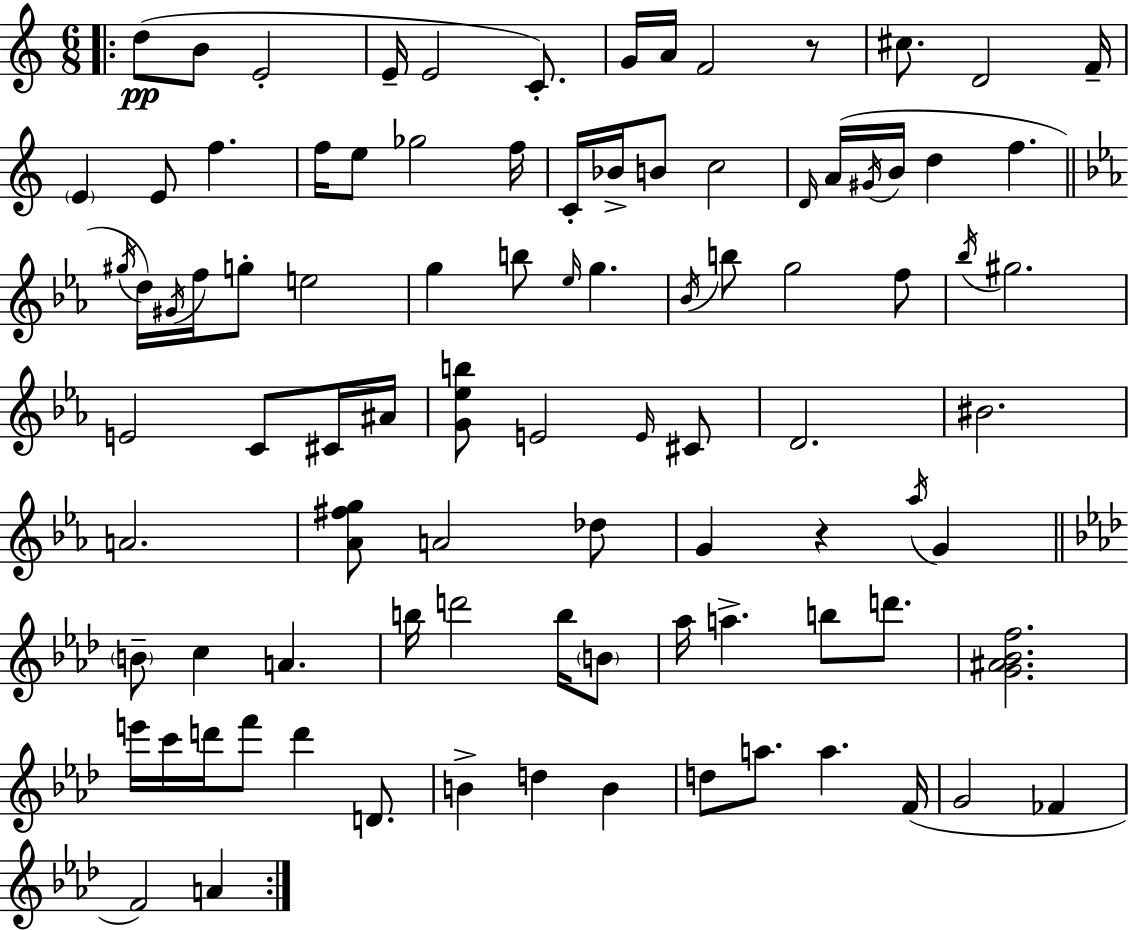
X:1
T:
M:6/8
L:1/8
K:Am
|: (!pp!d B .E4 | !tenuto!E/2 E4 .C3/2) | G/2 A/2 F4 z | ^c3/2 D4 !tenuto!F/2 |
E2 E f3 | f/2 e _g4 f/2 | .C/2 !accent!_B/2 =B c4 | {D/2} (A/2 {/^G/2} B/2 d2 f3 ||
K:Eb
{/^g/2} d/2) {/^G/2} f/2 .=g =e4 | g2 =b {e/2} g3 | {/B/2} =b g4 f | {/b/2} ^g6 |
=E4 C ^C/2 ^A/2 | [Ge=b] =E4 {=E/2} ^C | D6 | ^B6 |
=A6 | [A^fg] =A4 _d | G2 z2 {/a/2} G2 ||
K:Ab
!tenuto!=B c2 =A3 | =b/2 =d'4 =b/2 =B | a/2 !accent!=a3 =b =d'3/2 | [G^ABf]6 |
=e'/2 c'/2 =d'/2 f' =d'2 =D3/2 | !accent!=B2 =d2 =B2 | =d =a3/2 =a3 (F/2 | G4 _F2 |
F4) =A2 :|